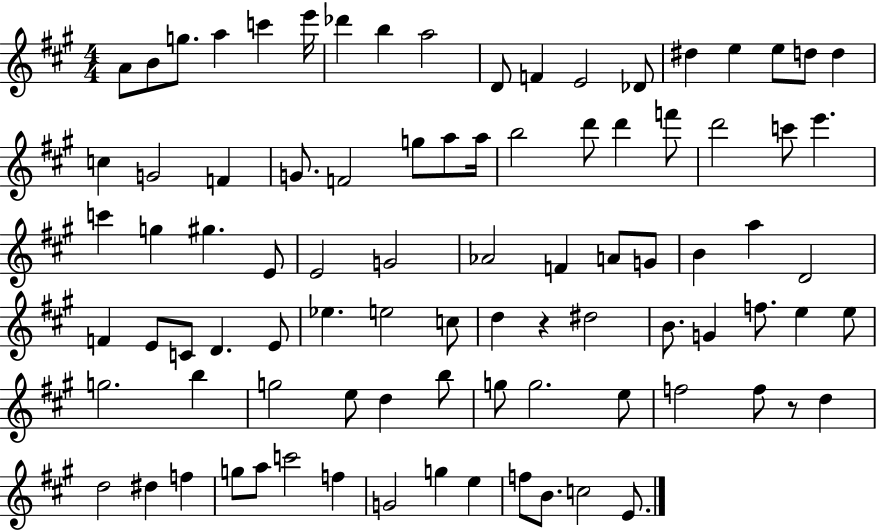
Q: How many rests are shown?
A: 2